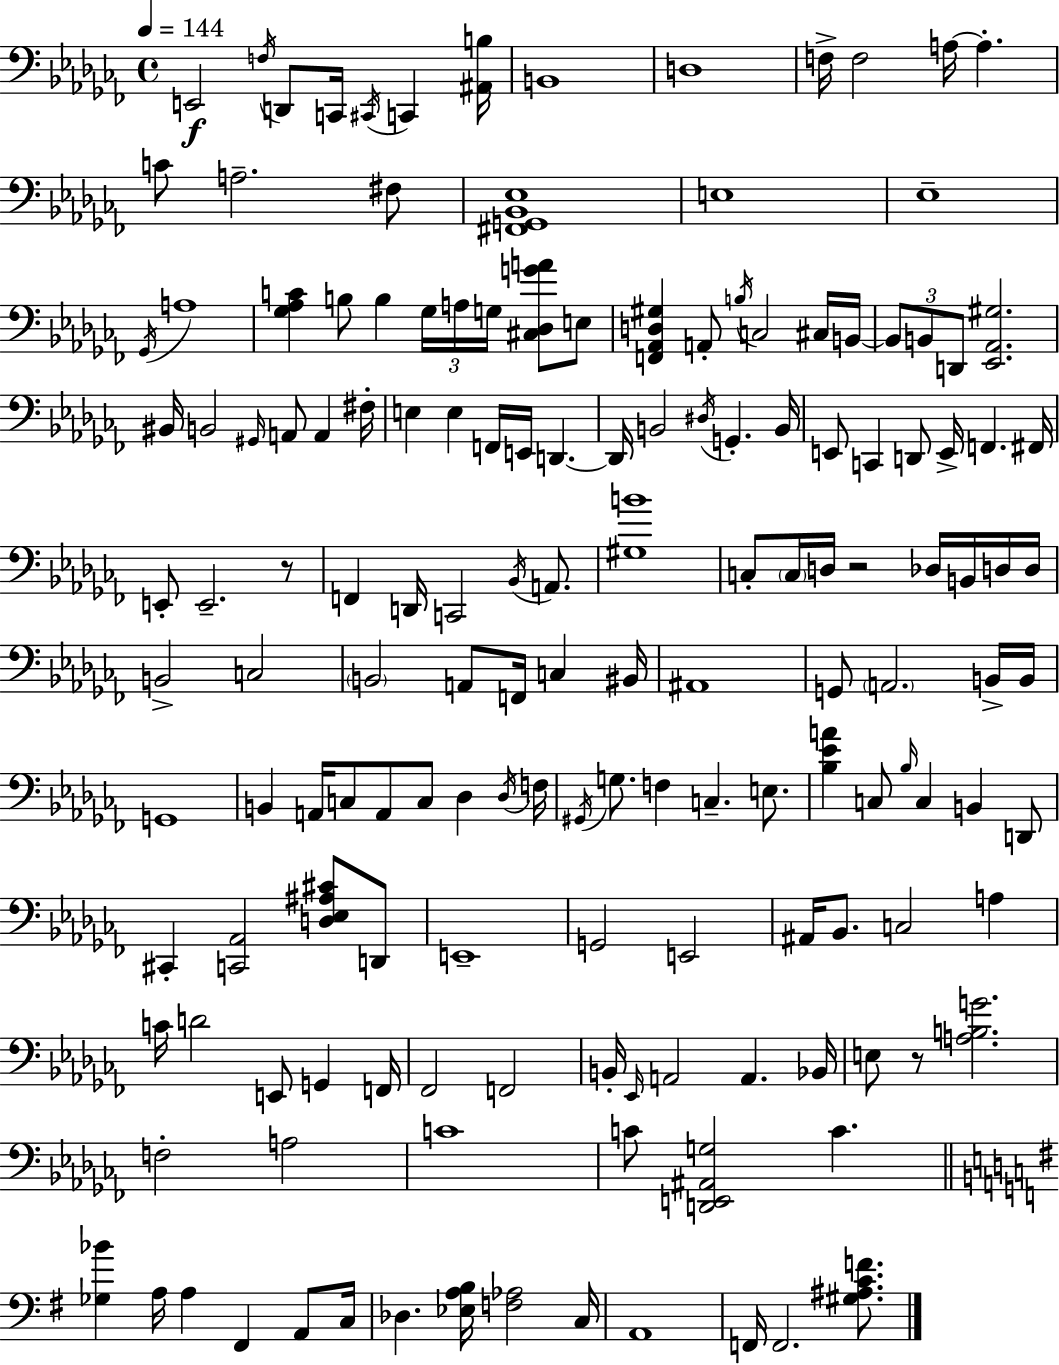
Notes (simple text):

E2/h {F3/s} D2/e C2/s {C#2/s} C2/q [A#2,B3]/s B2/w D3/w F3/s F3/h A3/s A3/q. C4/e A3/h. F#3/e [F#2,G2,Bb2,Eb3]/w E3/w Eb3/w {Gb2/s} A3/w [Gb3,Ab3,C4]/q B3/e B3/q 3(Gb3/s A3/s G3/s) [C#3,Db3,G4,A4]/e E3/e [F2,Ab2,D3,G#3]/q A2/e {B3/s} C3/h C#3/s B2/s 3(B2/e B2/e D2/e) [Eb2,Ab2,G#3]/h. B#2/s B2/h {G#2/s} A2/e A2/q F#3/s E3/q E3/q F2/s E2/s D2/q. D2/s B2/h {D#3/s} G2/q. B2/s E2/e C2/q D2/e E2/s F2/q. F#2/s E2/e E2/h. R/e F2/q D2/s C2/h {Bb2/s} A2/e. [G#3,B4]/w C3/e C3/s D3/s R/h Db3/s B2/s D3/s D3/s B2/h C3/h B2/h A2/e F2/s C3/q B#2/s A#2/w G2/e A2/h. B2/s B2/s G2/w B2/q A2/s C3/e A2/e C3/e Db3/q {Db3/s} F3/s {G#2/s} G3/e. F3/q C3/q. E3/e. [Bb3,Eb4,A4]/q C3/e {Bb3/s} C3/q B2/q D2/e C#2/q [C2,Ab2]/h [D3,Eb3,A#3,C#4]/e D2/e E2/w G2/h E2/h A#2/s Bb2/e. C3/h A3/q C4/s D4/h E2/e G2/q F2/s Fb2/h F2/h B2/s {Eb2/s} A2/h A2/q. Bb2/s E3/e R/e [A3,B3,G4]/h. F3/h A3/h C4/w C4/e [D2,E2,A#2,G3]/h C4/q. [Gb3,Bb4]/q A3/s A3/q F#2/q A2/e C3/s Db3/q. [Eb3,A3,B3]/s [F3,Ab3]/h C3/s A2/w F2/s F2/h. [G#3,A#3,C4,F4]/e.